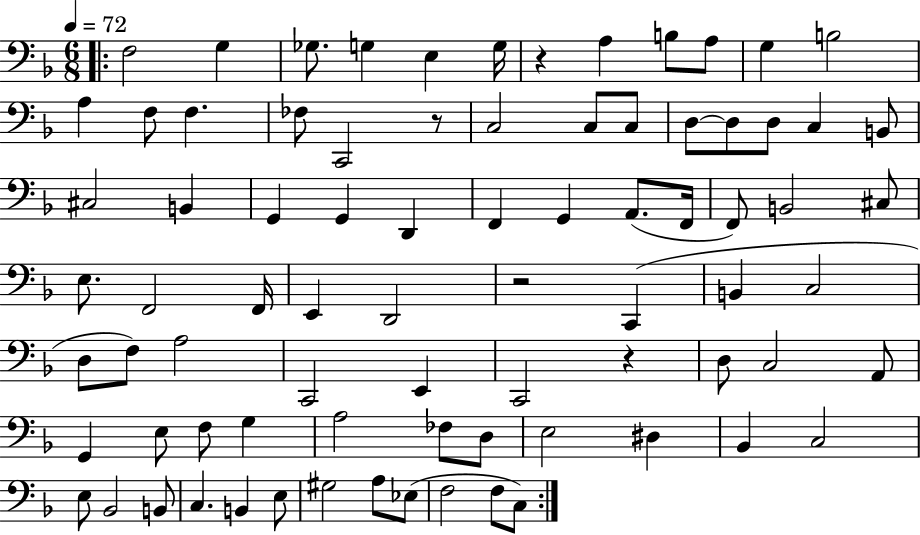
X:1
T:
M:6/8
L:1/8
Q:1/4=72
K:F clef=bass
|: F,4 G,2 | _G,3/2 =G,2 E,2 =G,/2 | z2 A,2 =B, A, | G,2 =B,4 |
A,2 F, F,3 | _F, C,,4 z | C,4 C, C, | D,- D, D, C,2 =B,, |
^C,4 =B,,2 | G,,2 G,,2 D,,2 | F,,2 G,,2 (A,,3/2 F,,/2 | F,,) =B,,4 ^C, |
E,3/2 F,,4 F,,/2 | E,,2 D,,4 | z4 (C,,2 | =B,,2 C,4 |
D, F,) A,4 | C,,4 E,,2 | C,,4 z2 | D, C,4 A,, |
G,,2 E, F, G,2 | A,4 _F, D, | E,4 ^D,2 | B,,2 C,4 |
E, B,,4 =B,, | C,3 =B,,2 E, | ^G,4 A, (_E, | F,4 F, C,) :|